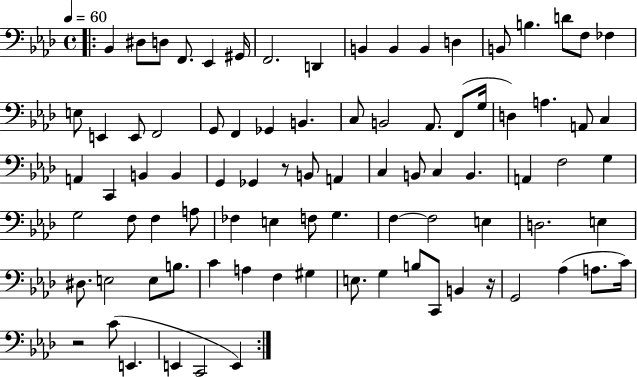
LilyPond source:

{
  \clef bass
  \time 4/4
  \defaultTimeSignature
  \key aes \major
  \tempo 4 = 60
  \repeat volta 2 { \bar ".|:" bes,4 dis8 d8 f,8. ees,4 gis,16 | f,2. d,4 | b,4 b,4 b,4 d4 | b,8 b4. d'8 f8 fes4 | \break e8 e,4 e,8 f,2 | g,8 f,4 ges,4 b,4. | c8 b,2 aes,8. f,8( g16 | d4) a4. a,8 c4 | \break a,4 c,4 b,4 b,4 | g,4 ges,4 r8 b,8 a,4 | c4 b,8 c4 b,4. | a,4 f2 g4 | \break g2 f8 f4 a8 | fes4 e4 f8 g4. | f4~ f2 e4 | d2. e4 | \break dis8. e2 e8 b8. | c'4 a4 f4 gis4 | e8. g4 b8 c,8 b,4 r16 | g,2 aes4( a8. c'16) | \break r2 c'8( e,4. | e,4 c,2 e,4) | }
}